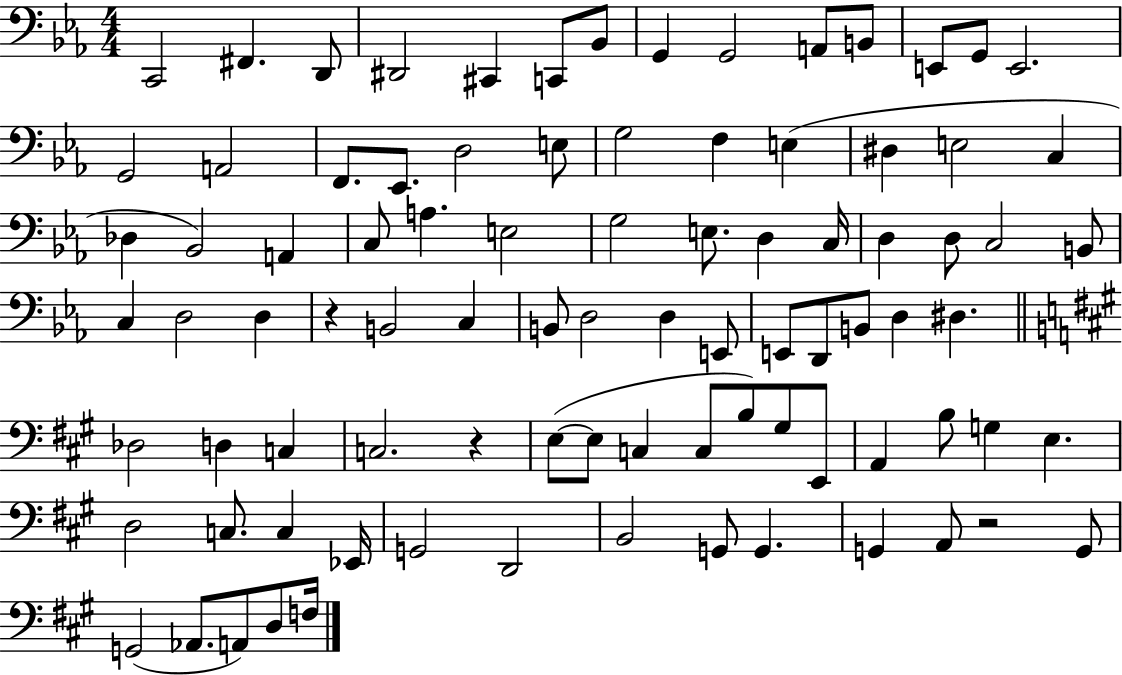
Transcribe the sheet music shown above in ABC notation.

X:1
T:
M:4/4
L:1/8
K:Eb clef=bass
C,,4 ^F,,3 D,, | ^D,,4 ^C,,2 =C,, B,, | G,,2 G,,4 =A,, =B,, | =E,, G,, =E,,6 |
G,,4 =A,,4 | F,,3/2 E,,3/2 D,4 =E, | G,4 F,2 (=E,2 | ^D,2 =E,4 C,2 |
_D,2 B,,4) =A,,2 | C, =A,3 =E,4 | G,4 =E,3/2 D,2 C,/2 | D,2 D, C,4 =B,, |
C,2 D,4 D,2 | z2 =B,,4 C,2 | =B,, D,4 D,2 =E,, | =E,, D,, =B,, D,2 ^D,3 ||
K:A clef=bass
_D,4 =D,2 =C,2 | =C,6 z2 | (E,- E, =C,2 =C, B,) G, E,, | A,,2 B, =G,2 E,3 |
D,4 =C,3/2 =C,2 _E,,/2 | =G,,4 D,,4 | B,,4 =G,, =G,,3 | =G,,2 A,, z4 =G,, |
(=G,,4 _A,,3/2 =A,,) D, =F,/2 |]